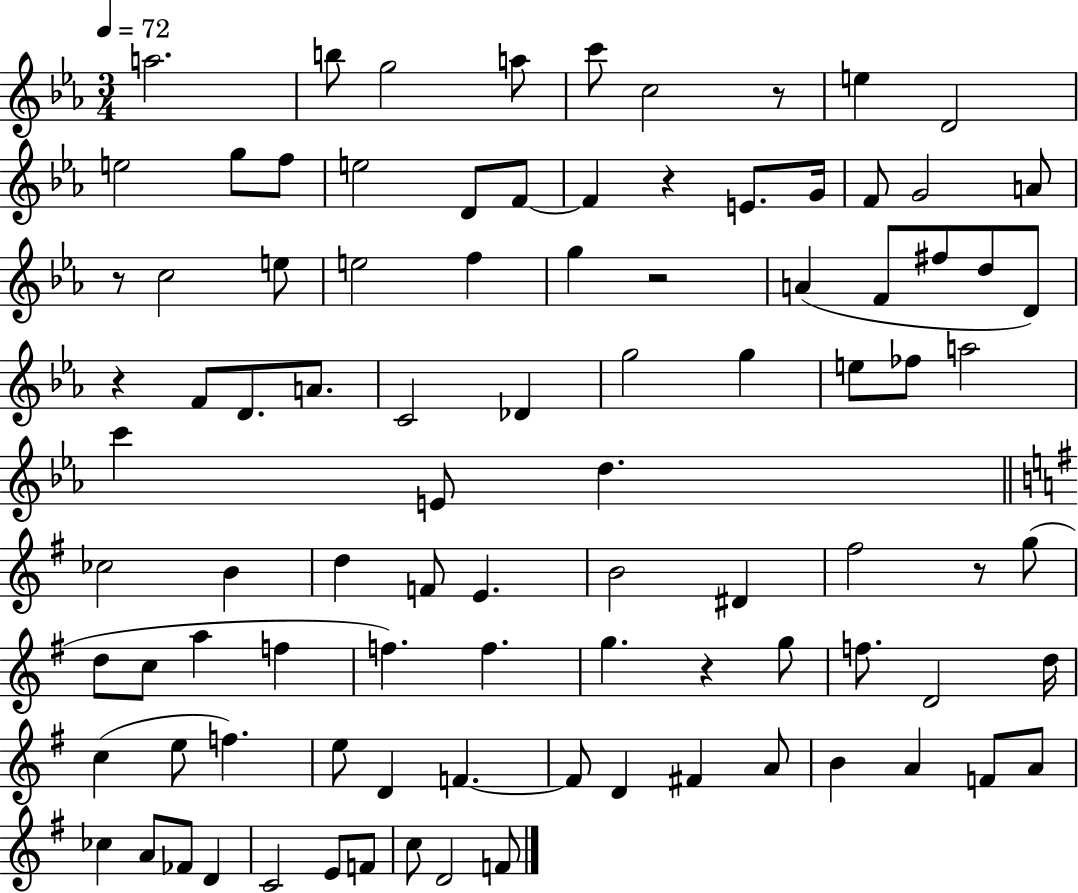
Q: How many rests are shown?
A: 7